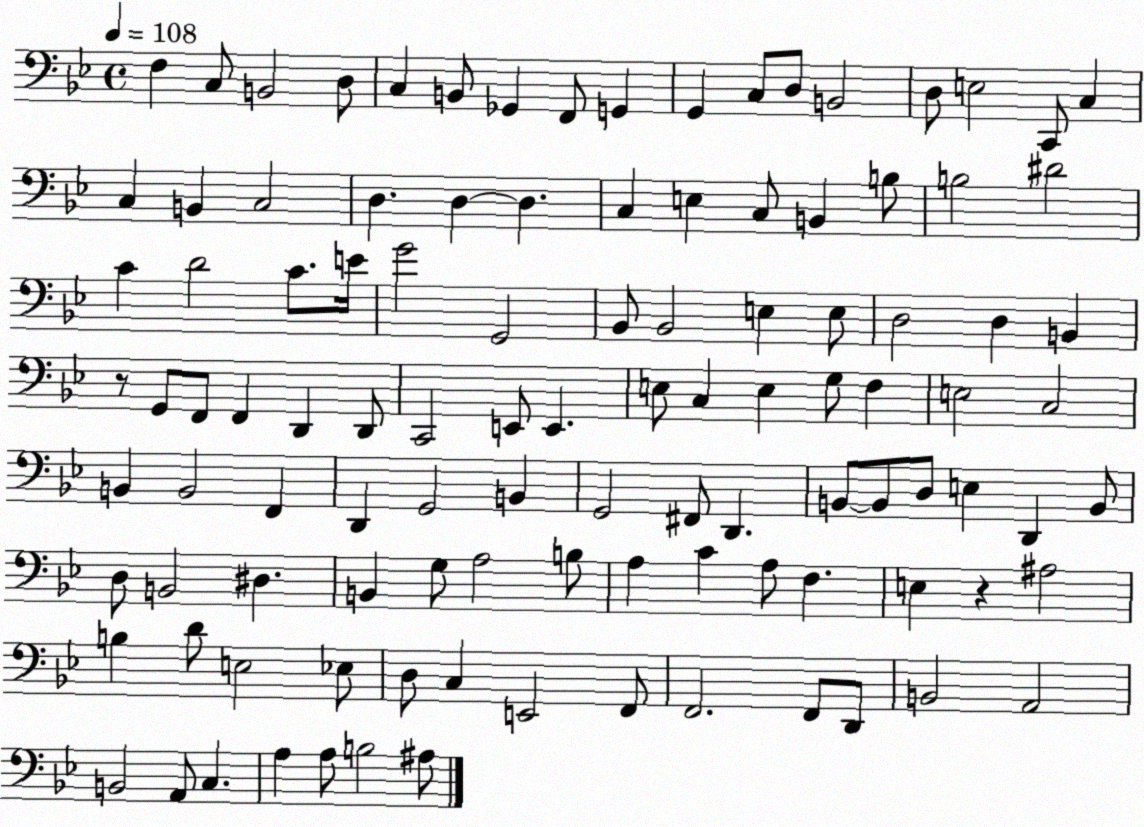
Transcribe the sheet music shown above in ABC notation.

X:1
T:
M:C
L:1/8
Q:1/4=108
K:Bb clef=bass
F,2 C, =B,,4 D, | C,2 =B,, _G,,2 F,, =G,,2 | G,,2 C, D, =B,,4 | D, =E,4 C,, C,2 |
C,2 =B,,2 C,4 | D,3 D,2- D,3 | C,2 =E,2 C, =B,,2 =B, | =B,4 ^D4 |
C2 D4 C3/2 =E/2 | G4 G,,4 | B,, B,,4 =E,2 =E, | D,4 D,2 =B,,2 |
z G,, F,, F,,2 D,,2 D,, | C,,4 =E,, =E,,3 | =E, C,2 =E,2 G, F,2 | =E,4 C,4 |
=B,,2 =B,,4 F,,2 | D,,2 G,,4 =B,,2 | G,,4 ^F,, D,,3 | =B,,- =B,, D, =E,2 D,,2 =B,, |
D, =B,,4 ^D,3 | =B,,2 G, A,4 =B, | A,2 C2 A, F,3 | =E,2 z2 ^A,4 |
=B,2 D =E,4 _E, | D, C,2 =E,,4 F,, | F,,6 F,, D,, | =B,,4 A,,4 |
=B,,4 A,, C,3 | A,2 A, =B,4 ^A, |]